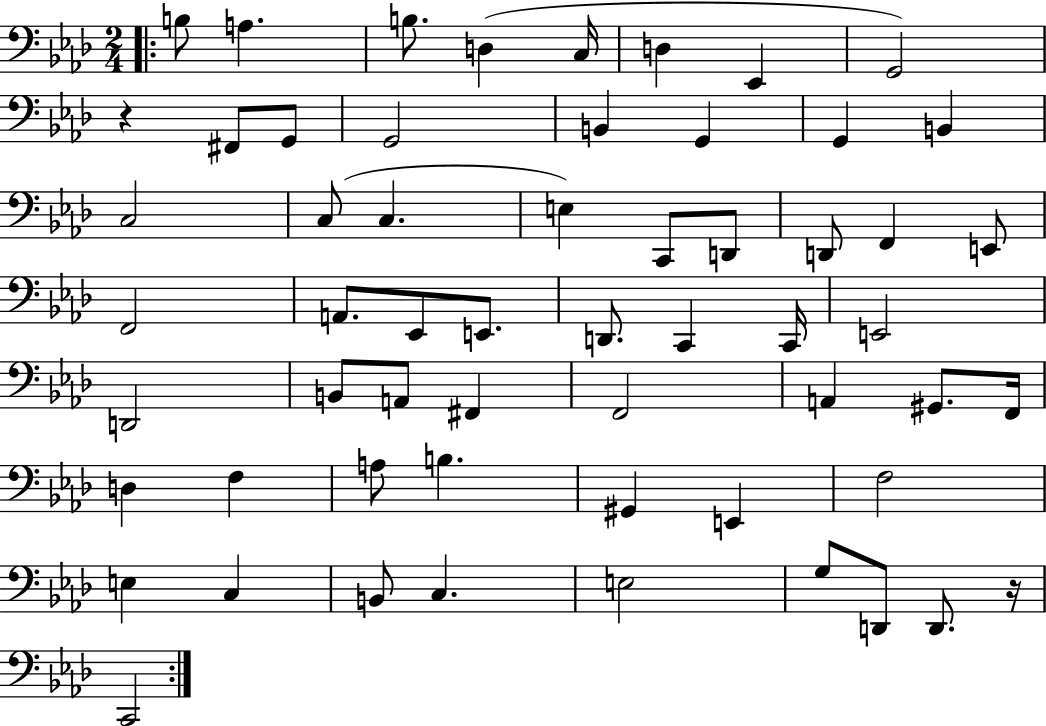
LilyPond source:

{
  \clef bass
  \numericTimeSignature
  \time 2/4
  \key aes \major
  \repeat volta 2 { \bar ".|:" b8 a4. | b8. d4( c16 | d4 ees,4 | g,2) | \break r4 fis,8 g,8 | g,2 | b,4 g,4 | g,4 b,4 | \break c2 | c8( c4. | e4) c,8 d,8 | d,8 f,4 e,8 | \break f,2 | a,8. ees,8 e,8. | d,8. c,4 c,16 | e,2 | \break d,2 | b,8 a,8 fis,4 | f,2 | a,4 gis,8. f,16 | \break d4 f4 | a8 b4. | gis,4 e,4 | f2 | \break e4 c4 | b,8 c4. | e2 | g8 d,8 d,8. r16 | \break c,2 | }
}